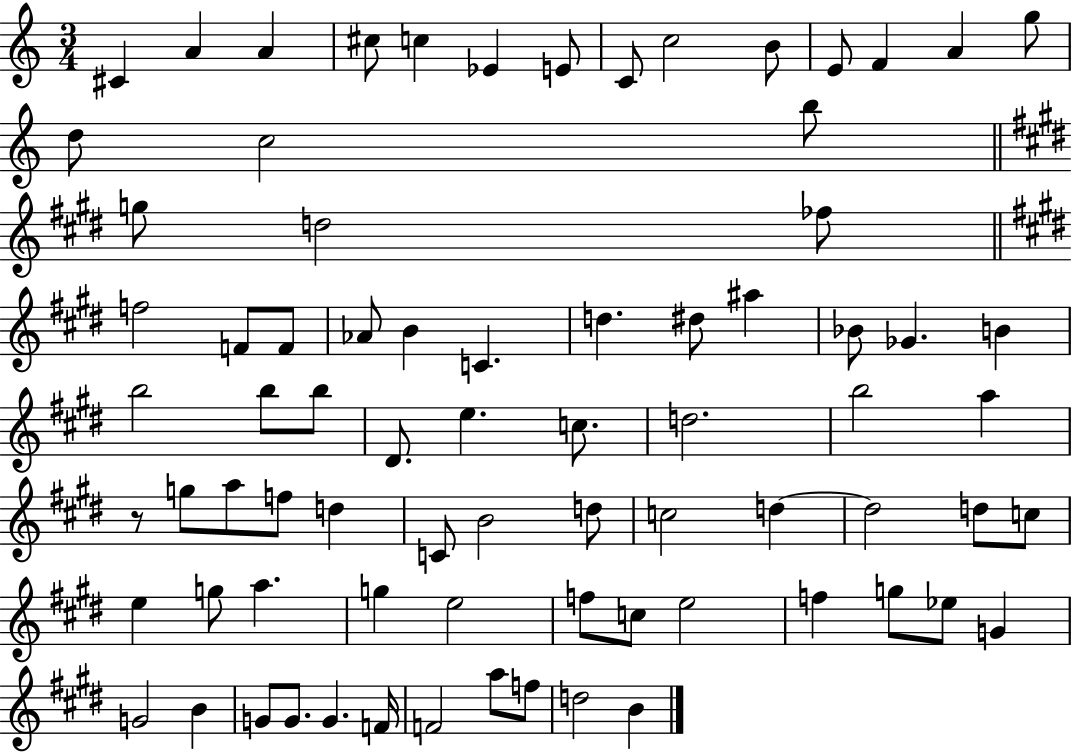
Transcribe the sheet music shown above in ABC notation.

X:1
T:
M:3/4
L:1/8
K:C
^C2 A2 A2 | ^c =c2 _E2 =E | C c4 B | E F2 A2 g |
d c4 b ||
K:E
=g =d4 _f ||
K:E
=f4 =F =F | _A B2 =C3 | =d3 ^d ^a2 | _B _G3 =B2 |
b4 b b | D3/2 e3 =c3/2 | =d6 | b4 a2 |
z =g a =f =d2 | =C B4 =d | =c4 =d2- | =d4 =d =c |
e2 =g a3 | =g2 e4 | =f =c e4 | =f2 =g _e =G2 |
=G4 B2 | =G =G3/2 =G3 =F/2 | =F4 a =f | =d4 B2 |]